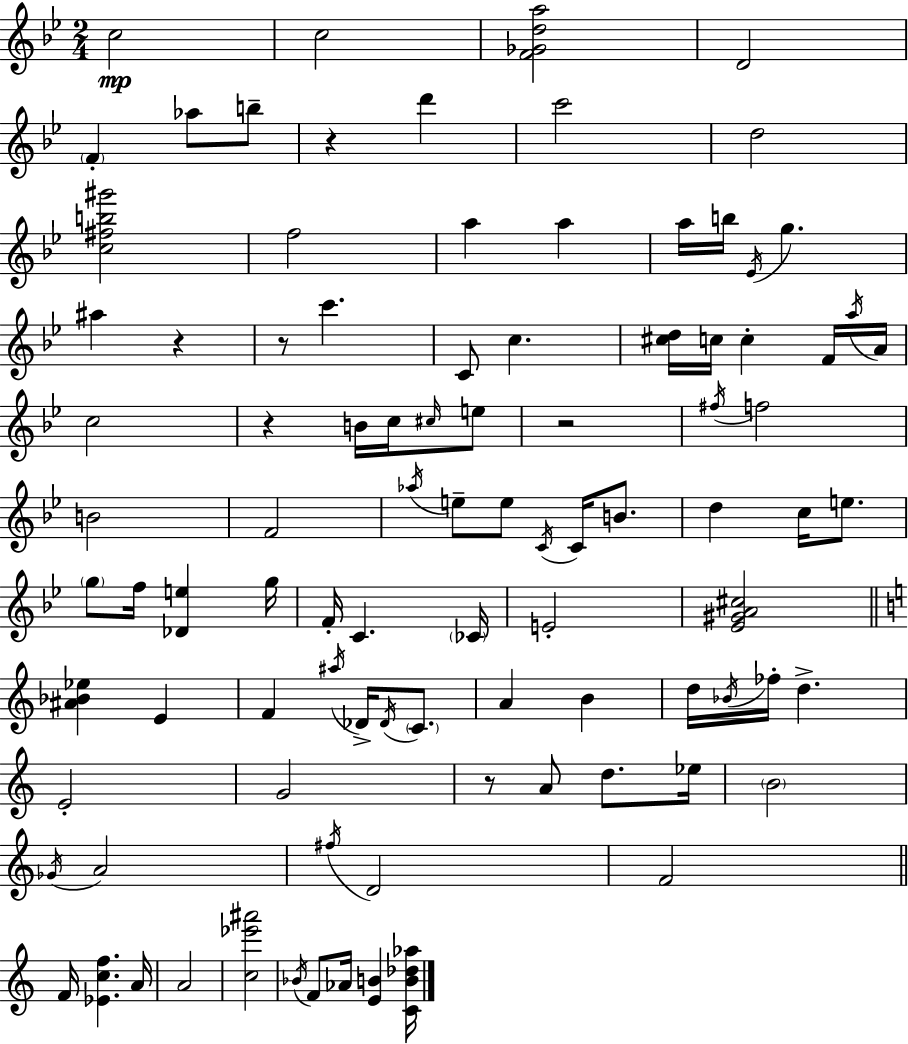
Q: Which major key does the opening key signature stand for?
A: Bb major